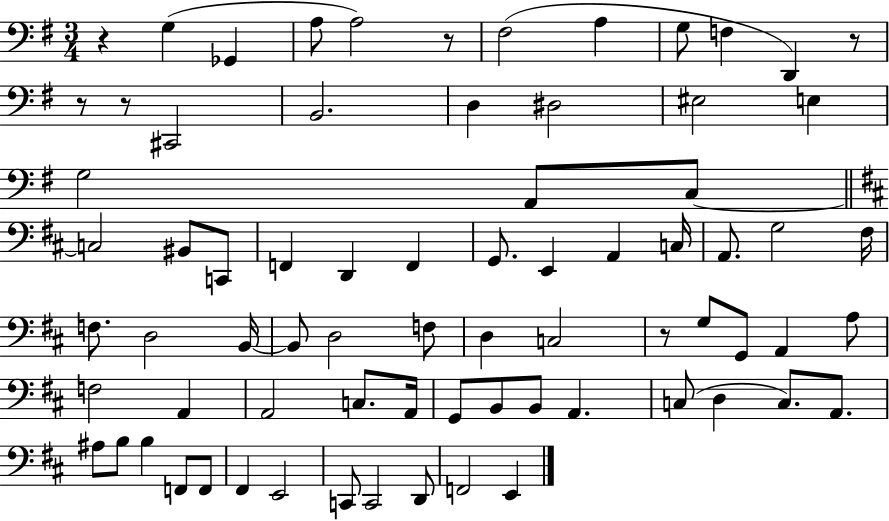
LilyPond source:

{
  \clef bass
  \numericTimeSignature
  \time 3/4
  \key g \major
  r4 g4( ges,4 | a8 a2) r8 | fis2( a4 | g8 f4 d,4) r8 | \break r8 r8 cis,2 | b,2. | d4 dis2 | eis2 e4 | \break g2 a,8 c8~ | \bar "||" \break \key d \major c2 bis,8 c,8 | f,4 d,4 f,4 | g,8. e,4 a,4 c16 | a,8. g2 fis16 | \break f8. d2 b,16~ | b,8 d2 f8 | d4 c2 | r8 g8 g,8 a,4 a8 | \break f2 a,4 | a,2 c8. a,16 | g,8 b,8 b,8 a,4. | c8( d4 c8.) a,8. | \break ais8 b8 b4 f,8 f,8 | fis,4 e,2 | c,8 c,2 d,8 | f,2 e,4 | \break \bar "|."
}